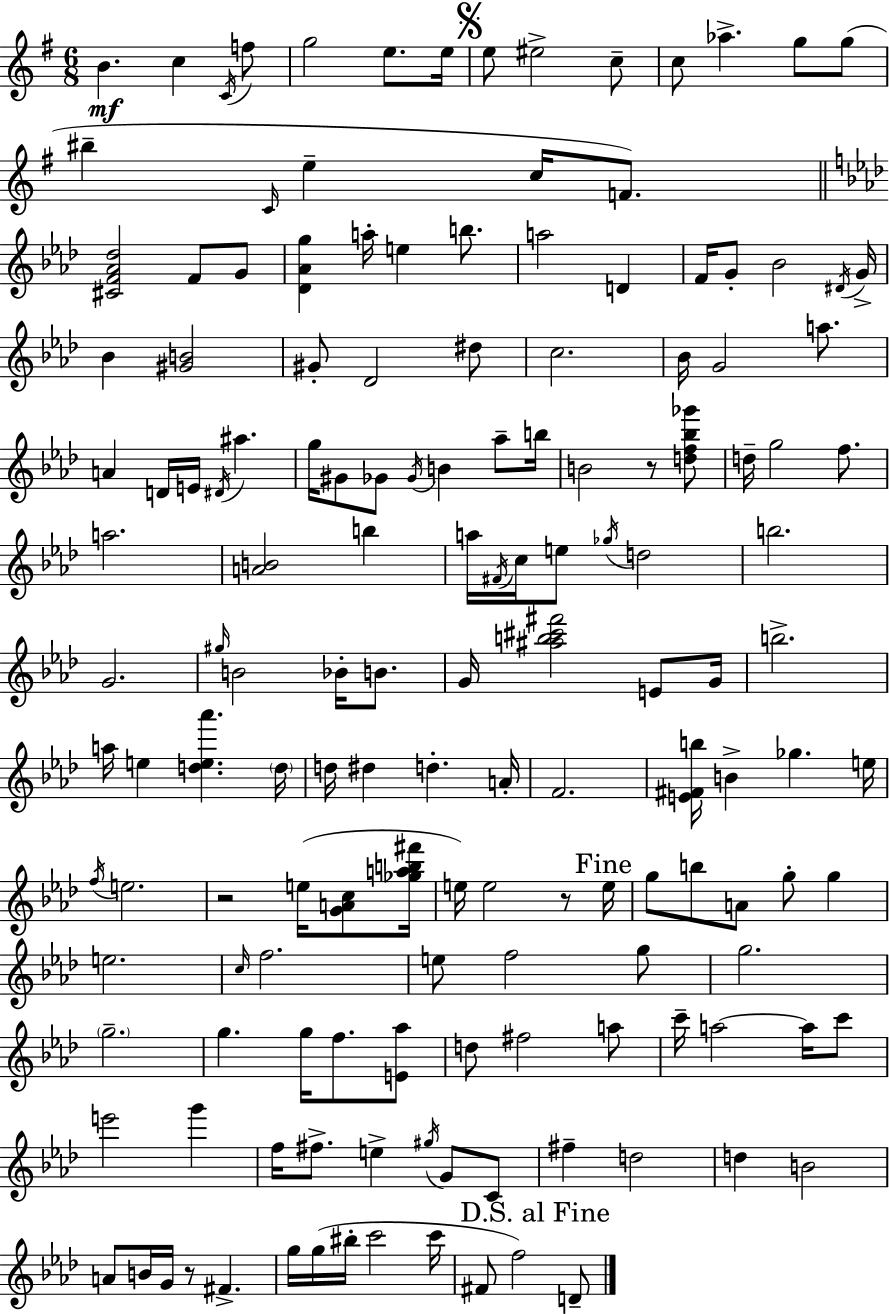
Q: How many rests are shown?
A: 4